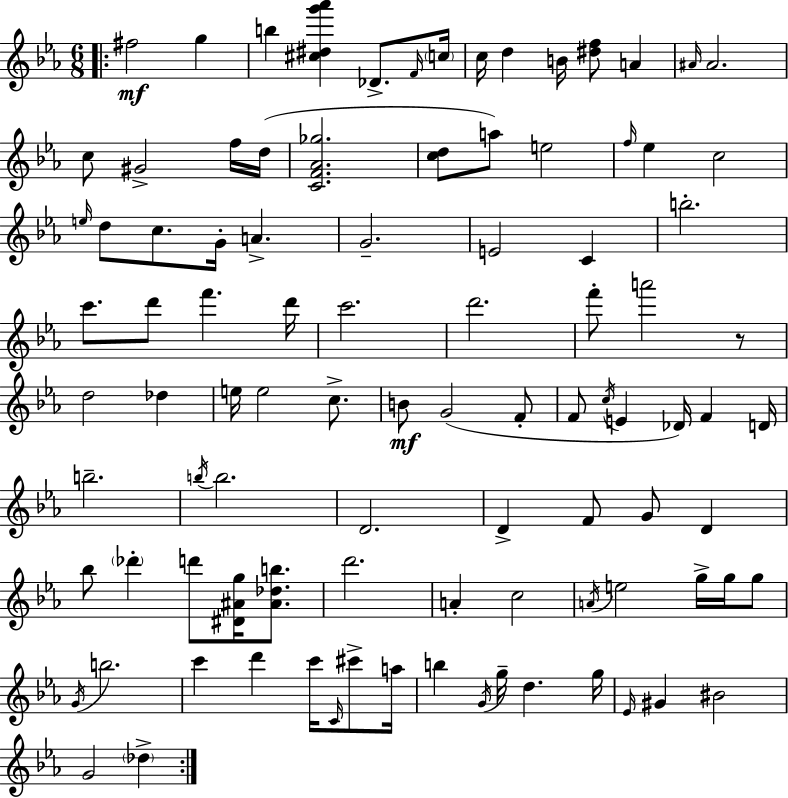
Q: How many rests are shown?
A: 1